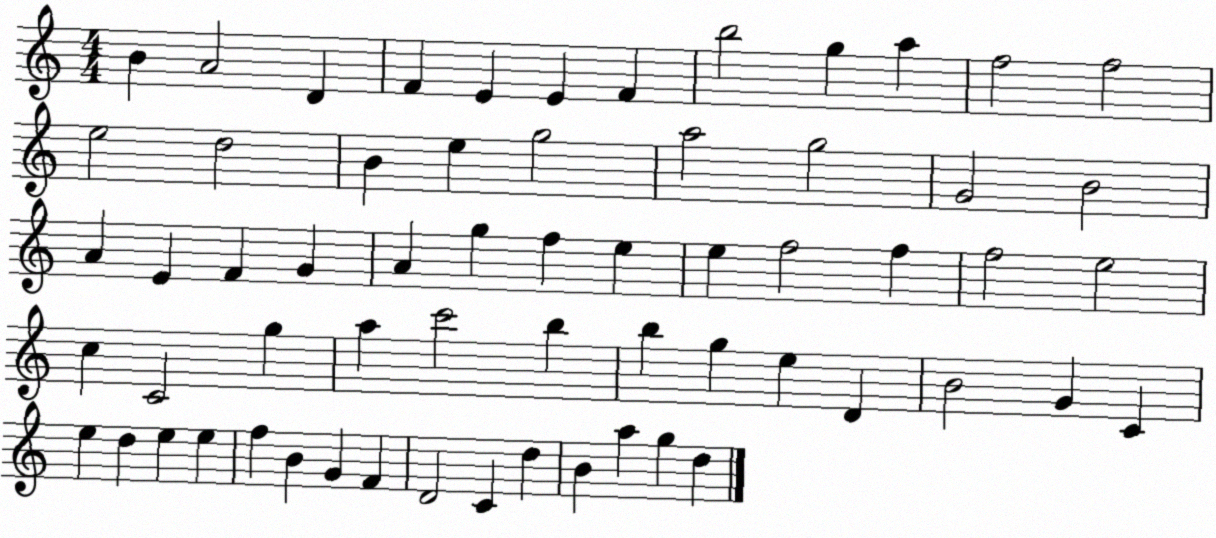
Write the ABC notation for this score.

X:1
T:
M:4/4
L:1/8
K:C
B2 A4 D2 | F2 E2 E2 F2 | b4 g2 a2 | f4 f4 |
e4 d4 | B2 e2 g4 | a4 g4 | G4 B4 |
A2 E2 F2 G2 | A2 g2 f2 e2 | e2 f4 f2 | f4 e4 |
c2 C4 g2 | a2 c'4 b2 | b2 g2 e2 D2 | B4 G2 C2 |
e2 d2 e2 e2 | f2 B2 G2 F2 | D4 C2 d2 | B2 a2 g2 d2 |]